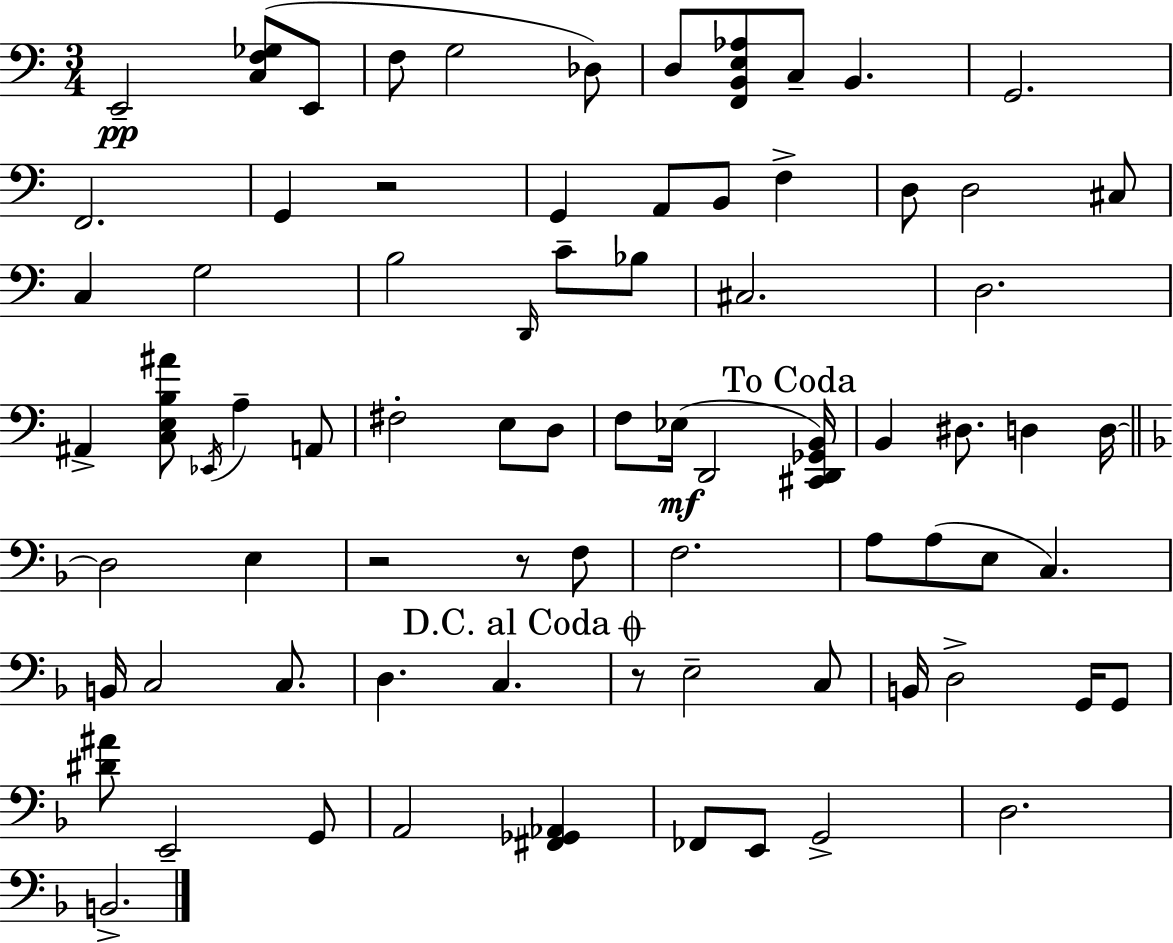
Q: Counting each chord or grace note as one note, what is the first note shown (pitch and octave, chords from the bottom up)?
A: E2